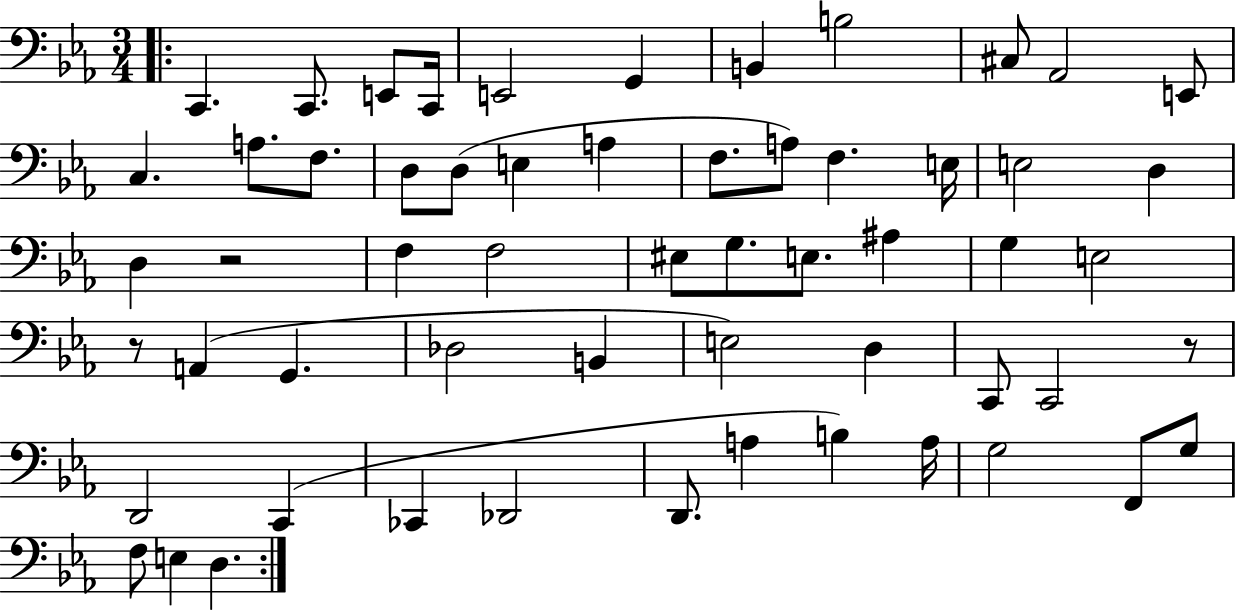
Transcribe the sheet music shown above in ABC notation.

X:1
T:
M:3/4
L:1/8
K:Eb clef=bass
|: C,,3 C,,3/2 =E,, C,,/2 | =E,,4 G,,2 | =B,,2 =B,4 | ^C, A,,4 =E,, |
C,3 =A,3/2 F,3/2 | D, (D, =E,2 =A,2 | F,3/2 =A,) F,3 =E,/2 | =E,4 D,2 |
D,2 z4 | F,2 F,4 | ^E, G,3/2 =E,3/2 ^A,2 | G,2 =E,4 |
z (=A,,2 G,,3 | _D,4 =B,,2 | =E,4) D,2 | C,, C,,4 z |
D,,4 (C,,2 | _C,,2 _D,,4 | D,,3/2 =A,2 =B,2) =A,/2 | G,4 F,, G, |
F, =E,2 D,3 :|